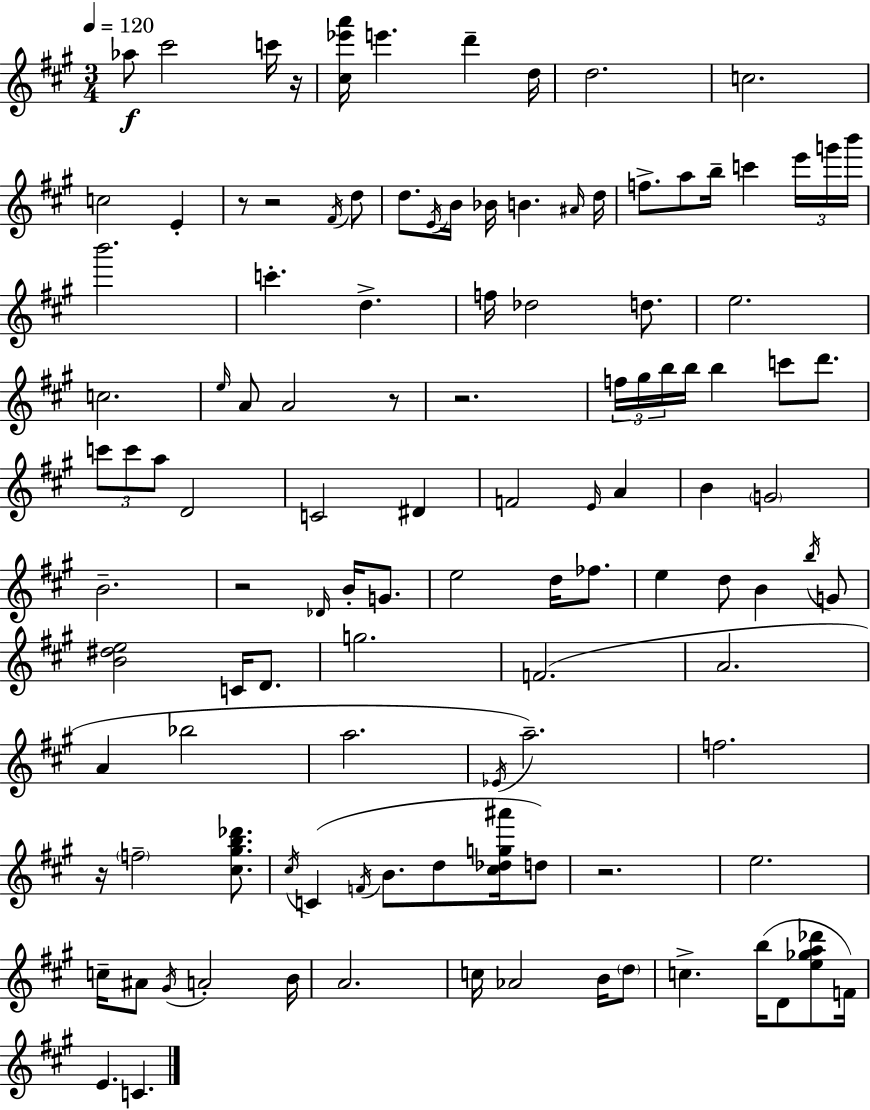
{
  \clef treble
  \numericTimeSignature
  \time 3/4
  \key a \major
  \tempo 4 = 120
  aes''8\f cis'''2 c'''16 r16 | <cis'' ees''' a'''>16 e'''4. d'''4-- d''16 | d''2. | c''2. | \break c''2 e'4-. | r8 r2 \acciaccatura { fis'16 } d''8 | d''8. \acciaccatura { e'16 } b'16 bes'16 b'4. \grace { ais'16 } d''16 | f''8.-> a''8 b''16-- c'''4 \tuplet 3/2 { e'''16 g'''16 b'''16 } | \break b'''2. | c'''4.-. d''4.-> | f''16 des''2 d''8. | e''2. | \break c''2. | \grace { e''16 } a'8 a'2 r8 | r2. | \tuplet 3/2 { f''16 gis''16 b''16 } b''16 b''4 c'''8 d'''8. | \break \tuplet 3/2 { c'''8 c'''8 a''8 } d'2 | c'2 dis'4 | f'2 \grace { e'16 } a'4 | b'4 \parenthesize g'2 | \break b'2.-- | r2 \grace { des'16 } b'16-. g'8. | e''2 d''16 fes''8. | e''4 d''8 b'4 \acciaccatura { b''16 } g'8 | \break <b' dis'' e''>2 c'16 d'8. | g''2. | f'2.( | a'2. | \break a'4 bes''2 | a''2. | \acciaccatura { ees'16 }) a''2.-- | f''2. | \break r16 \parenthesize f''2-- <cis'' gis'' b'' des'''>8. | \acciaccatura { cis''16 } c'4( \acciaccatura { f'16 } b'8. d''8 <cis'' des'' g'' ais'''>16 d''8) | r2. | e''2. | \break c''16-- ais'8 \acciaccatura { gis'16 } a'2-. b'16 | a'2. | c''16 aes'2 b'16 \parenthesize d''8 | c''4.-> b''16( d'8 <e'' ges'' a'' des'''>8 f'16) | \break e'4. c'4. | \bar "|."
}